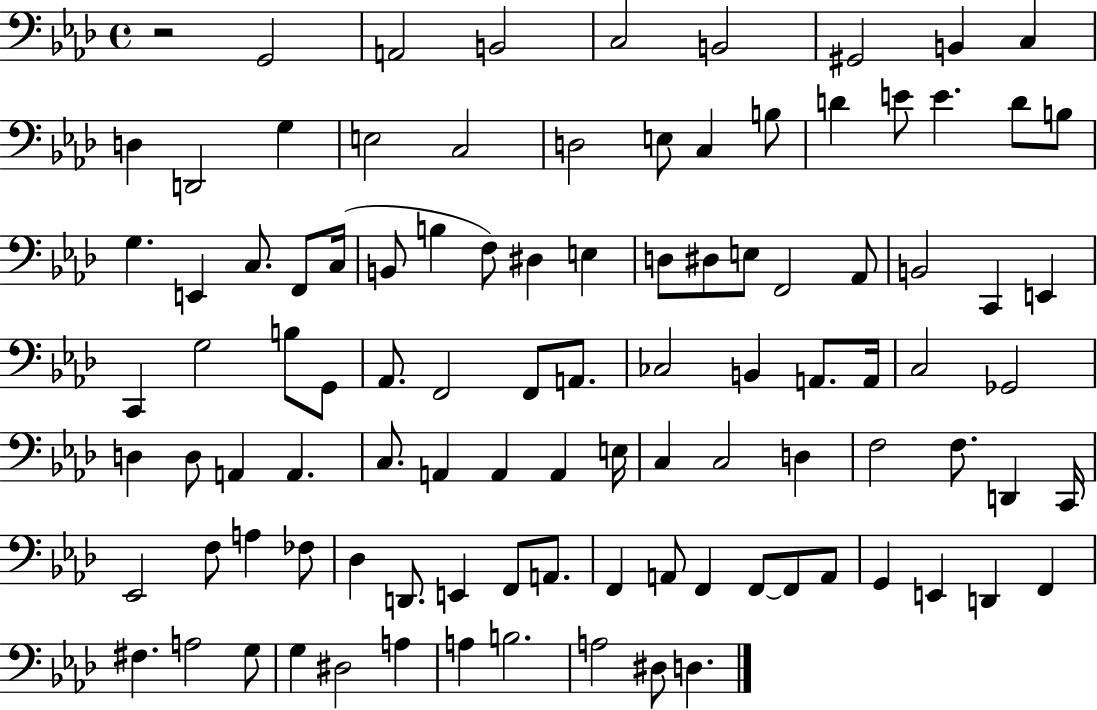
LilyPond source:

{
  \clef bass
  \time 4/4
  \defaultTimeSignature
  \key aes \major
  r2 g,2 | a,2 b,2 | c2 b,2 | gis,2 b,4 c4 | \break d4 d,2 g4 | e2 c2 | d2 e8 c4 b8 | d'4 e'8 e'4. d'8 b8 | \break g4. e,4 c8. f,8 c16( | b,8 b4 f8) dis4 e4 | d8 dis8 e8 f,2 aes,8 | b,2 c,4 e,4 | \break c,4 g2 b8 g,8 | aes,8. f,2 f,8 a,8. | ces2 b,4 a,8. a,16 | c2 ges,2 | \break d4 d8 a,4 a,4. | c8. a,4 a,4 a,4 e16 | c4 c2 d4 | f2 f8. d,4 c,16 | \break ees,2 f8 a4 fes8 | des4 d,8. e,4 f,8 a,8. | f,4 a,8 f,4 f,8~ f,8 a,8 | g,4 e,4 d,4 f,4 | \break fis4. a2 g8 | g4 dis2 a4 | a4 b2. | a2 dis8 d4. | \break \bar "|."
}